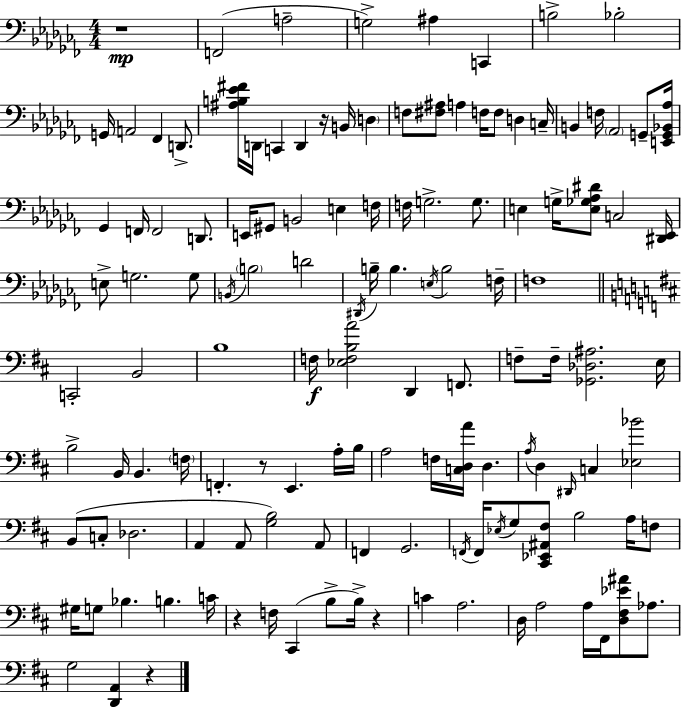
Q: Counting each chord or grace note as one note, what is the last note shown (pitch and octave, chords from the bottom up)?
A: [D2,A2]